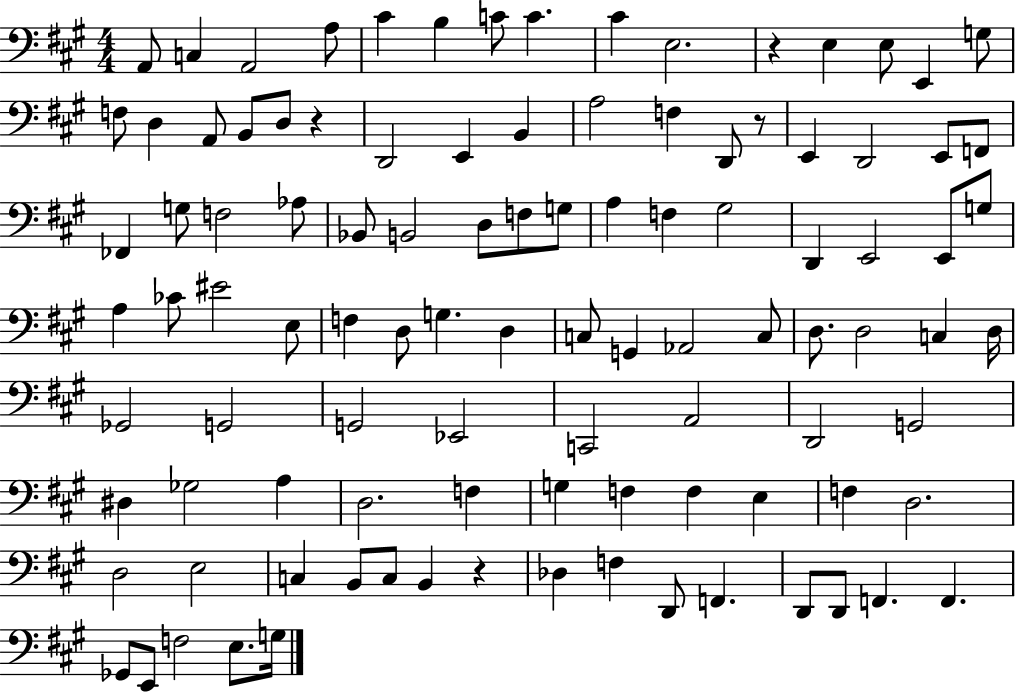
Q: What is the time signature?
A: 4/4